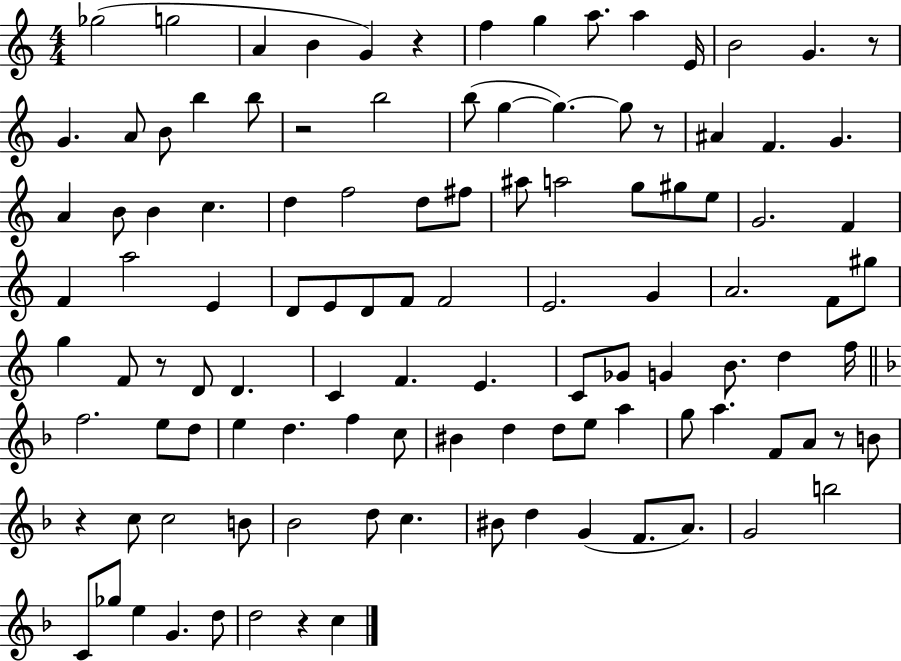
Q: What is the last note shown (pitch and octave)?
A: C5